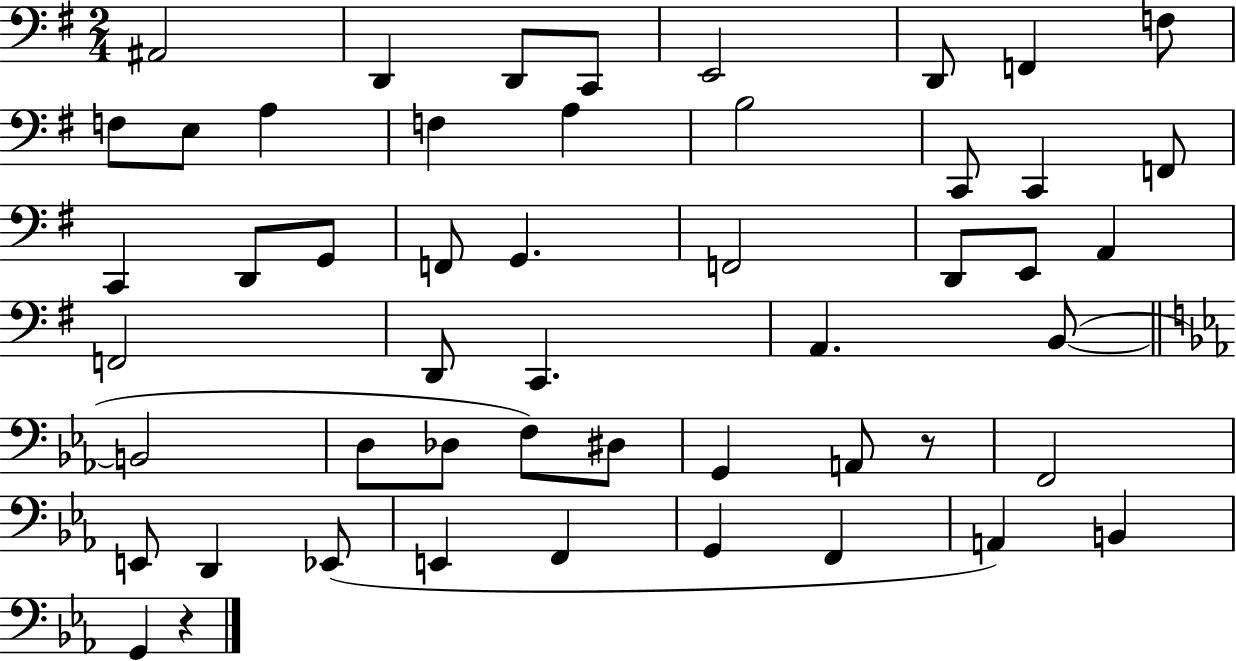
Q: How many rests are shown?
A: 2